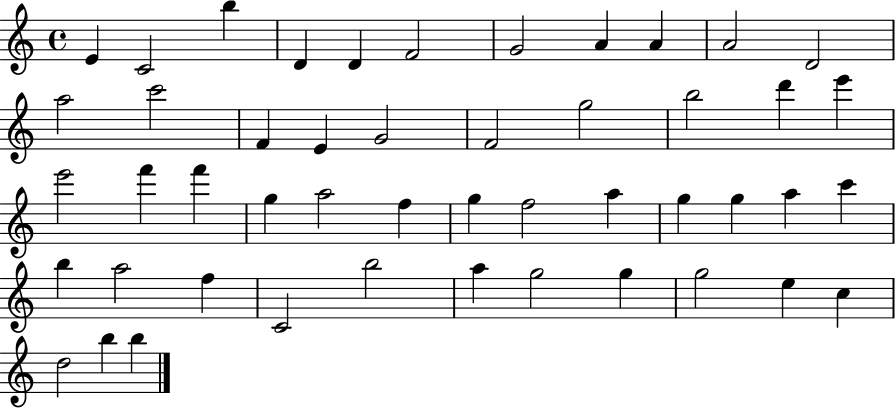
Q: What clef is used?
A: treble